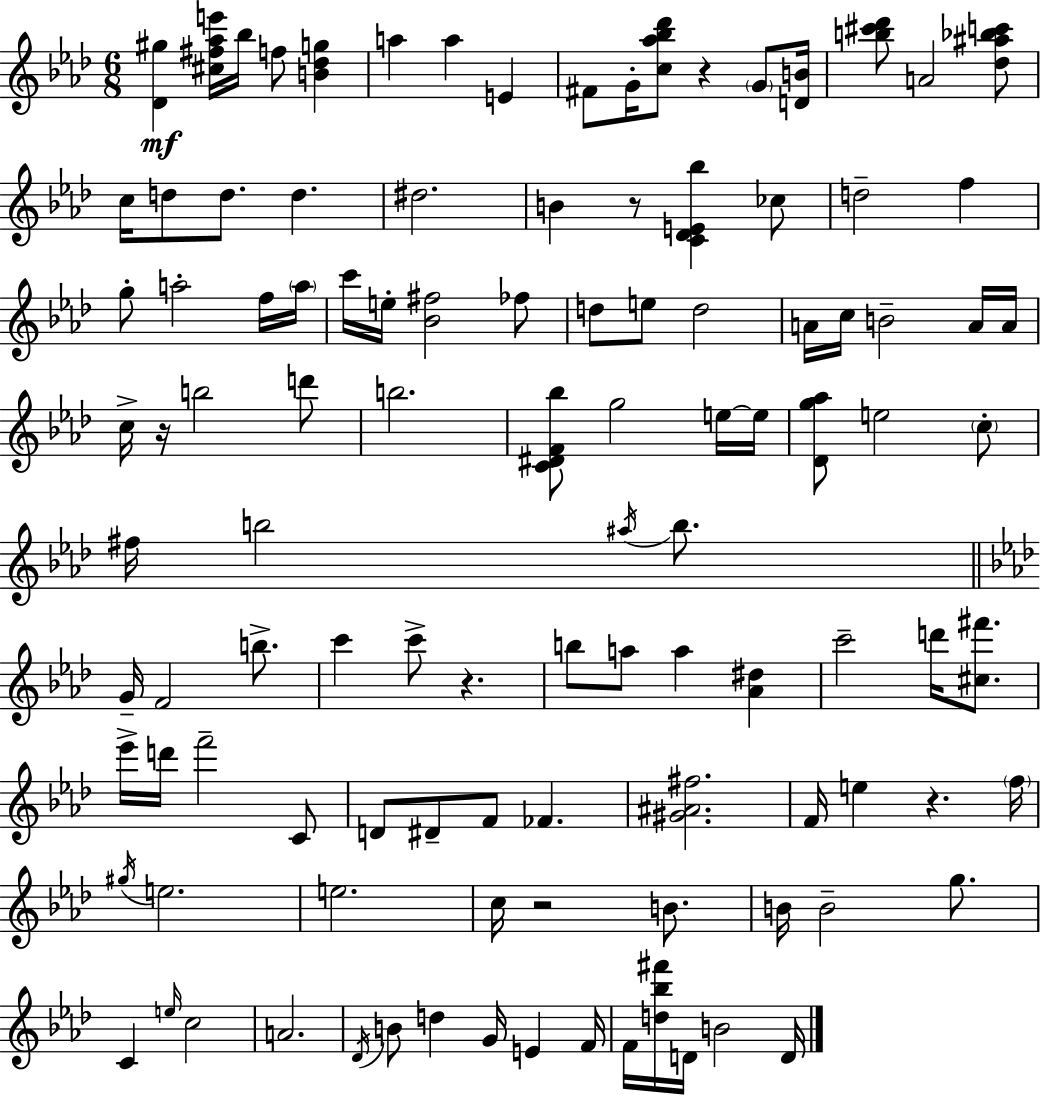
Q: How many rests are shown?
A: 6